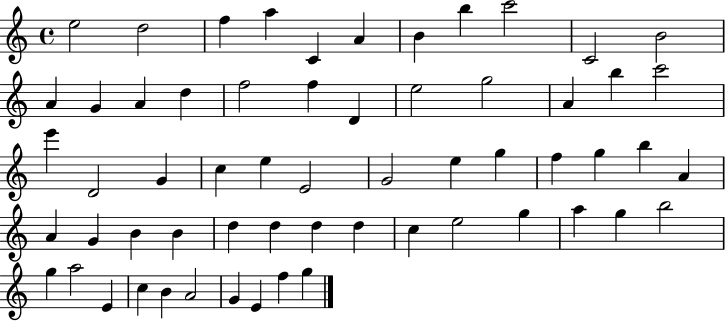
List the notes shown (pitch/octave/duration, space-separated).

E5/h D5/h F5/q A5/q C4/q A4/q B4/q B5/q C6/h C4/h B4/h A4/q G4/q A4/q D5/q F5/h F5/q D4/q E5/h G5/h A4/q B5/q C6/h E6/q D4/h G4/q C5/q E5/q E4/h G4/h E5/q G5/q F5/q G5/q B5/q A4/q A4/q G4/q B4/q B4/q D5/q D5/q D5/q D5/q C5/q E5/h G5/q A5/q G5/q B5/h G5/q A5/h E4/q C5/q B4/q A4/h G4/q E4/q F5/q G5/q